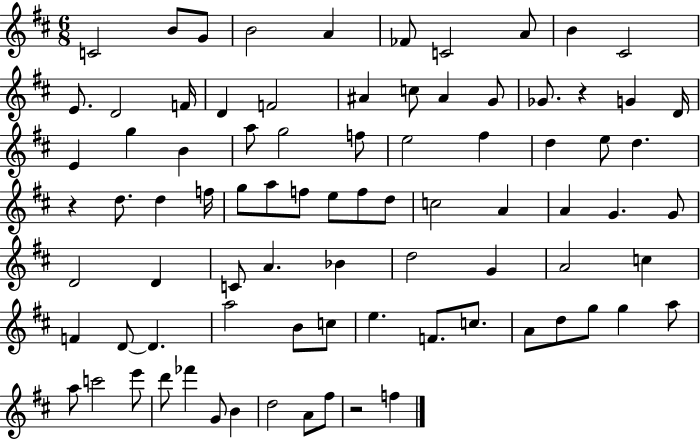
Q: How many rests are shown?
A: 3